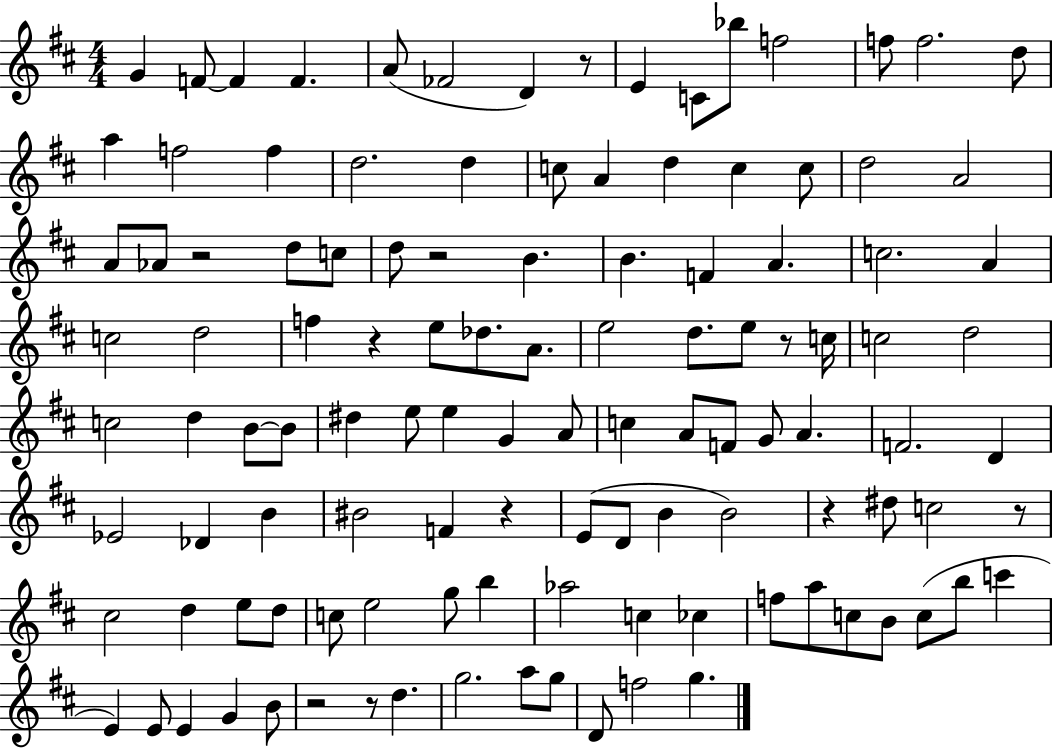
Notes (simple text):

G4/q F4/e F4/q F4/q. A4/e Fb4/h D4/q R/e E4/q C4/e Bb5/e F5/h F5/e F5/h. D5/e A5/q F5/h F5/q D5/h. D5/q C5/e A4/q D5/q C5/q C5/e D5/h A4/h A4/e Ab4/e R/h D5/e C5/e D5/e R/h B4/q. B4/q. F4/q A4/q. C5/h. A4/q C5/h D5/h F5/q R/q E5/e Db5/e. A4/e. E5/h D5/e. E5/e R/e C5/s C5/h D5/h C5/h D5/q B4/e B4/e D#5/q E5/e E5/q G4/q A4/e C5/q A4/e F4/e G4/e A4/q. F4/h. D4/q Eb4/h Db4/q B4/q B#4/h F4/q R/q E4/e D4/e B4/q B4/h R/q D#5/e C5/h R/e C#5/h D5/q E5/e D5/e C5/e E5/h G5/e B5/q Ab5/h C5/q Cb5/q F5/e A5/e C5/e B4/e C5/e B5/e C6/q E4/q E4/e E4/q G4/q B4/e R/h R/e D5/q. G5/h. A5/e G5/e D4/e F5/h G5/q.